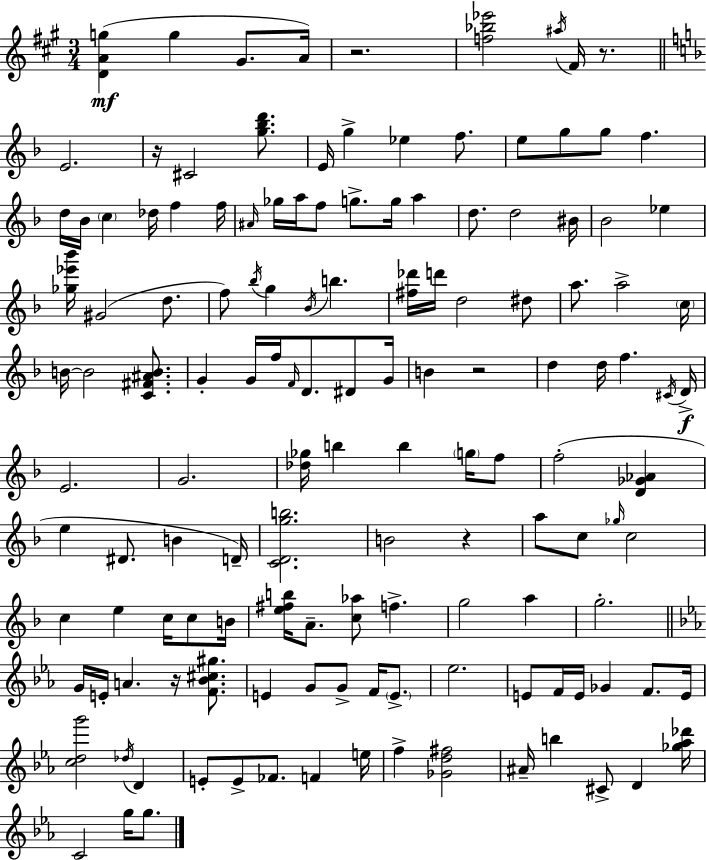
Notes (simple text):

[D4,A4,G5]/q G5/q G#4/e. A4/s R/h. [F5,Bb5,Eb6]/h {A#5/s} F#4/s R/e. E4/h. R/s C#4/h [G5,Bb5,D6]/e. E4/s G5/q Eb5/q F5/e. E5/e G5/e G5/e F5/q. D5/s Bb4/s C5/q Db5/s F5/q F5/s {A#4/s} Gb5/s A5/s F5/e G5/e. G5/s A5/q D5/e. D5/h B#4/s Bb4/h Eb5/q [Gb5,Eb6,Bb6]/s G#4/h D5/e. F5/e {Bb5/s} G5/q {Bb4/s} B5/q. [F#5,Db6]/s D6/s D5/h D#5/e A5/e. A5/h C5/s B4/s B4/h [C4,F#4,A#4,B4]/e. G4/q G4/s F5/s {F4/s} D4/e. D#4/e G4/s B4/q R/h D5/q D5/s F5/q. {C#4/s} D4/s E4/h. G4/h. [Db5,Gb5]/s B5/q B5/q G5/s F5/e F5/h [D4,Gb4,Ab4]/q E5/q D#4/e. B4/q D4/s [C4,D4,G5,B5]/h. B4/h R/q A5/e C5/e {Gb5/s} C5/h C5/q E5/q C5/s C5/e B4/s [E5,F#5,B5]/s A4/e. [C5,Ab5]/e F5/q. G5/h A5/q G5/h. G4/s E4/s A4/q. R/s [F4,Bb4,C#5,G#5]/e. E4/q G4/e G4/e F4/s E4/e. Eb5/h. E4/e F4/s E4/s Gb4/q F4/e. E4/s [C5,D5,G6]/h {Db5/s} D4/q E4/e E4/e Fb4/e. F4/q E5/s F5/q [Gb4,D5,F#5]/h A#4/s B5/q C#4/e D4/q [Gb5,Ab5,Db6]/s C4/h G5/s G5/e.